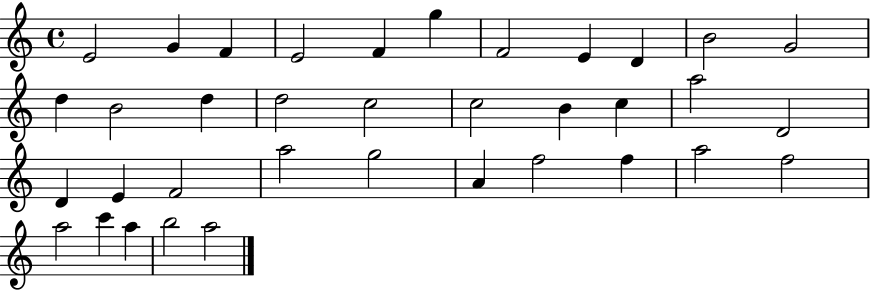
E4/h G4/q F4/q E4/h F4/q G5/q F4/h E4/q D4/q B4/h G4/h D5/q B4/h D5/q D5/h C5/h C5/h B4/q C5/q A5/h D4/h D4/q E4/q F4/h A5/h G5/h A4/q F5/h F5/q A5/h F5/h A5/h C6/q A5/q B5/h A5/h